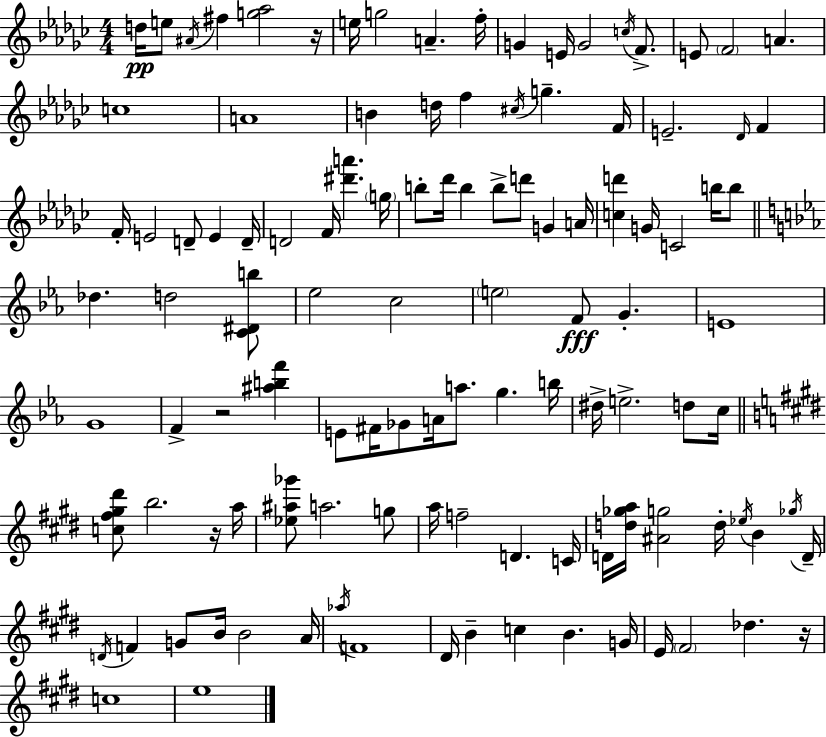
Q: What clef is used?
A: treble